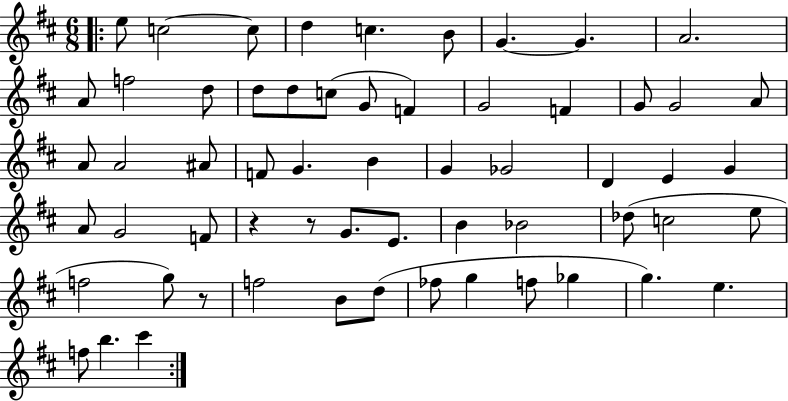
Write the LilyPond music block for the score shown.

{
  \clef treble
  \numericTimeSignature
  \time 6/8
  \key d \major
  \repeat volta 2 { \bar ".|:" e''8 c''2~ c''8 | d''4 c''4. b'8 | g'4.~ g'4. | a'2. | \break a'8 f''2 d''8 | d''8 d''8 c''8( g'8 f'4) | g'2 f'4 | g'8 g'2 a'8 | \break a'8 a'2 ais'8 | f'8 g'4. b'4 | g'4 ges'2 | d'4 e'4 g'4 | \break a'8 g'2 f'8 | r4 r8 g'8. e'8. | b'4 bes'2 | des''8( c''2 e''8 | \break f''2 g''8) r8 | f''2 b'8 d''8( | fes''8 g''4 f''8 ges''4 | g''4.) e''4. | \break f''8 b''4. cis'''4 | }
}